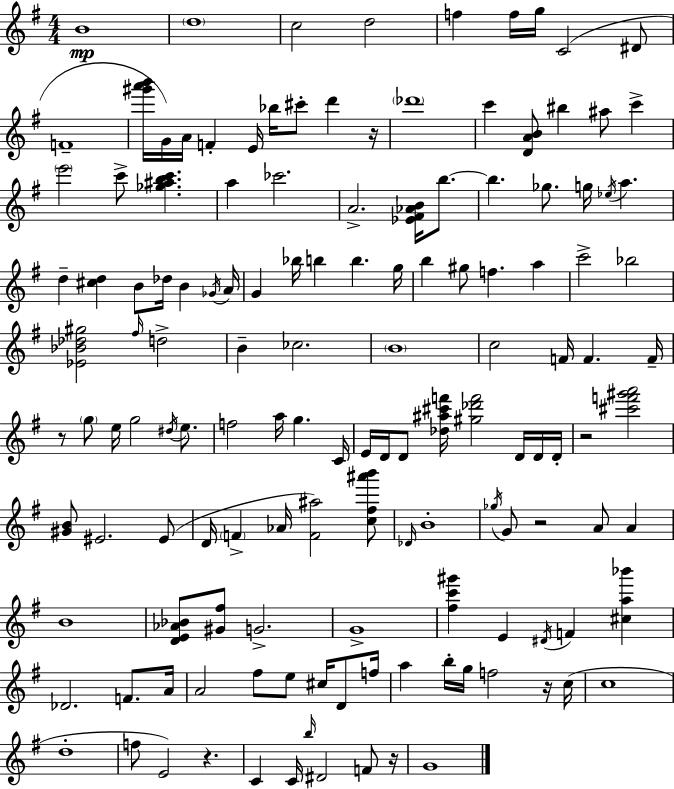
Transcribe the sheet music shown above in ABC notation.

X:1
T:
M:4/4
L:1/8
K:G
!mp!B8 | d8 | c4 d4 | =f2 =f/2 g/2 (C4 ^D |
!tenuto!=F8 | [^g'a'b']/2 =G/2) A/2 .=F2 E/2 _b/2 .^c' d'2 z/2 | _d'8 | c'2 [DAB] ^b2 ^a !accent!c'2 |
e'4 !accent!c' [_g^abc']3 | a2 _c'6 | !accent!A6 [_EF_AB]/2 b3/2- | b3 _g3/2 =g/2 {/_e/2} a3 |
!tenuto!d2 [^cd]2 B _d/2 B2 {/_G/2} A/2 | G2 _b/2 =b2 =b3 g/2 | b2 ^g =f3 a2 | !accent!c'4 _b4 |
[_E_B_d^g]4 {f/2} !accent!=d4 | !tenuto!B2 _c6 | B8 | c4 =F/2 =F3 !tenuto!=F/2 |
z g e/2 g4 {/^d/2} e3/2 | =f4 a/2 g3 C/2 | E/2 D/2 D [_d^a^c'=f']/2 [^g_d'=f']4 =D/2 =D/2 .=D/2 | z4 [^c'=f'^g'a']4 |
[^GB] ^E6 (^E | D/2 !accent!=F2 _A/2 [=F^a]4) [c^f^a'b'] | {_D/2} .B8 | {/_g/2} =G z4 A A2 |
B8 | [DE_A_B] [^Gf] !accent!=G6 | !accent!G8 | [fc'^g']2 E2 {/^D/2} =F2 [^ca_b']2 |
_D6 =F3/2 A/2 | A4 f e ^c/2 D =f/2 | a2 .b/2 g/2 =f4 z/2 (c/2 | c8 |
.d8 | =f E4) z3 | C2 C/2 {b/2} ^D4 =F z/2 | G8 |]